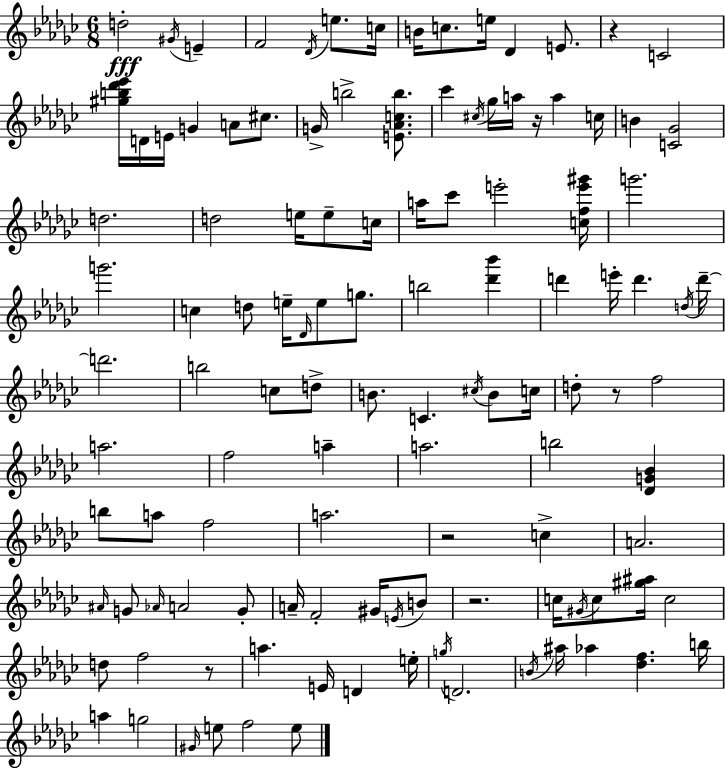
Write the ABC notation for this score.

X:1
T:
M:6/8
L:1/8
K:Ebm
!fff!.=d4 {/^G/2} !tenuto!=E2 | F4 {/D/2} =e3/2 =c/2 | =B/2 =c3/2 =e/2 D2 =E3/2 | z2 =C4 |
[^g=bd'e']/2 =D/2 =E/2 =G2 =A ^c3/2 | !accent!=G/2 !accent!=b4 [=EA=c=b]3/2 | c'2 {/^c/2} g/2 =a/2 z/2 =a2 =c/2 | =B2 [=CG]4 |
=d6 | =d4 =e/2 !tenuto!=e =c/2 | =a/2 c' .=e'4 [=cf=e'^g']/2 | =g'6 |
=g'6 | =c2 =d !tenuto!=e/2 {_D/2} =e =g3/2 | =b4 [d'_b']2 | =d'2 .=e'/2 =d'3 {/=d/2} !tenuto!=d'/2- |
=d'6 | =b4 =c !accent!=d | =B3/2 =C3 {/^c/2} =B =c/2 | .=d z f4 |
=a6 | f4 !tenuto!=a2 | =a6 | =b4 [D=G_B]2 |
=b =a f4 | =a6 | z4 !accent!=c2 | =A6 |
{^A/2} =G {_A/2} =A4 .=G | !tenuto!=A/2 .F4 ^G/2 {/=E/2} =B | z6 | =c/2 {/^G/2} =c [^g^a]/2 =c4 |
=d f4 z | =a3 =E/2 =D2 .=e/2 | {/=g/2} =D6 | {/=B/2} ^a/2 _a2 [df]3 =b/2 |
=a2 =g4 | {^G/2} =e f4 =e |]